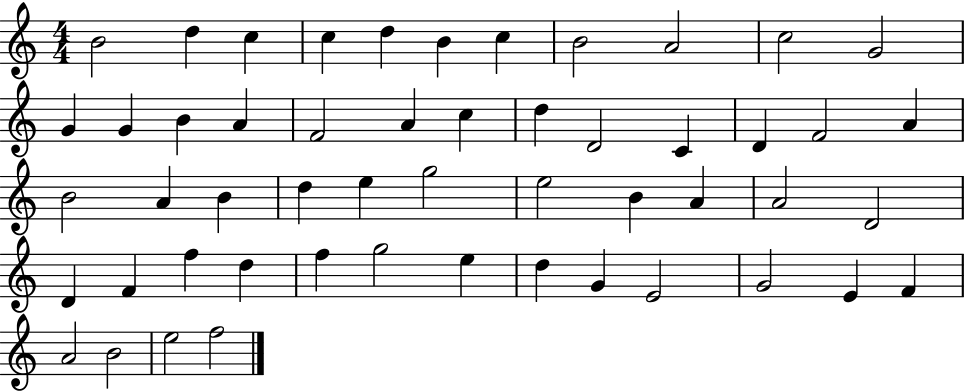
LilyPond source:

{
  \clef treble
  \numericTimeSignature
  \time 4/4
  \key c \major
  b'2 d''4 c''4 | c''4 d''4 b'4 c''4 | b'2 a'2 | c''2 g'2 | \break g'4 g'4 b'4 a'4 | f'2 a'4 c''4 | d''4 d'2 c'4 | d'4 f'2 a'4 | \break b'2 a'4 b'4 | d''4 e''4 g''2 | e''2 b'4 a'4 | a'2 d'2 | \break d'4 f'4 f''4 d''4 | f''4 g''2 e''4 | d''4 g'4 e'2 | g'2 e'4 f'4 | \break a'2 b'2 | e''2 f''2 | \bar "|."
}